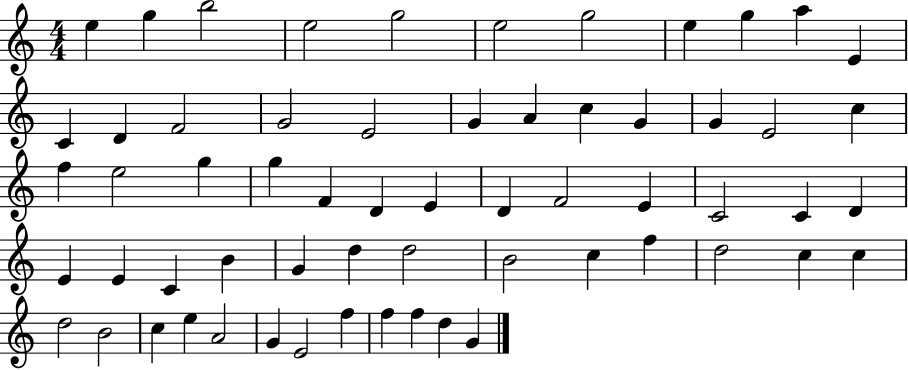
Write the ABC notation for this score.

X:1
T:
M:4/4
L:1/8
K:C
e2 g2 b4 | e4 g4 | e4 g4 | e2 g2 a2 E2 |
C2 D2 F4 | G4 E4 | G2 A2 c2 G2 | G2 E4 c2 |
f2 e4 g2 | g2 F2 D2 E2 | D2 F4 E2 | C4 C2 D2 |
E2 E2 C2 B2 | G2 d2 d4 | B4 c2 f2 | d4 c2 c2 |
d4 B4 | c2 e2 A4 | G2 E4 f2 | f2 f2 d2 G2 |]